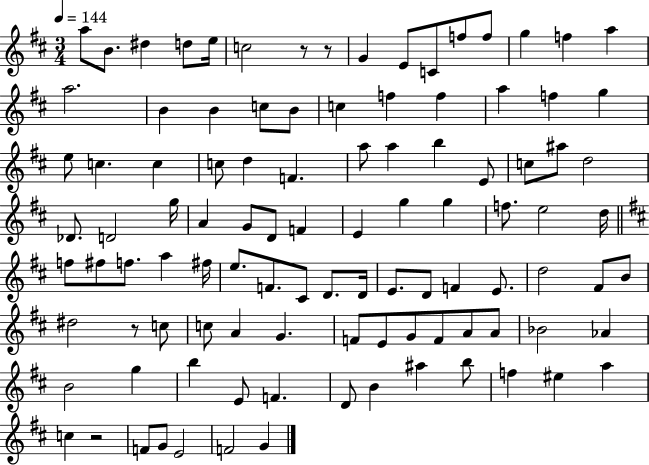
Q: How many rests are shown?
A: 4